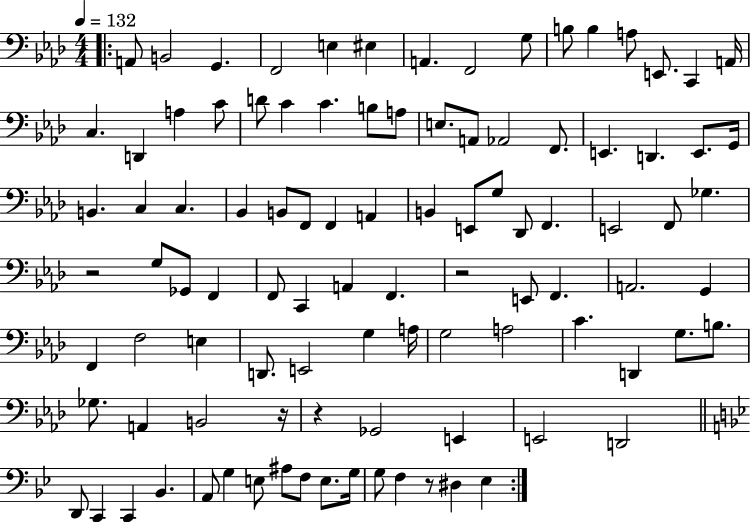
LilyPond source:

{
  \clef bass
  \numericTimeSignature
  \time 4/4
  \key aes \major
  \tempo 4 = 132
  \repeat volta 2 { \bar ".|:" a,8 b,2 g,4. | f,2 e4 eis4 | a,4. f,2 g8 | b8 b4 a8 e,8. c,4 a,16 | \break c4. d,4 a4 c'8 | d'8 c'4 c'4. b8 a8 | e8. a,8 aes,2 f,8. | e,4. d,4. e,8. g,16 | \break b,4. c4 c4. | bes,4 b,8 f,8 f,4 a,4 | b,4 e,8 g8 des,8 f,4. | e,2 f,8 ges4. | \break r2 g8 ges,8 f,4 | f,8 c,4 a,4 f,4. | r2 e,8 f,4. | a,2. g,4 | \break f,4 f2 e4 | d,8. e,2 g4 a16 | g2 a2 | c'4. d,4 g8. b8. | \break ges8. a,4 b,2 r16 | r4 ges,2 e,4 | e,2 d,2 | \bar "||" \break \key g \minor d,8 c,4 c,4 bes,4. | a,8 g4 e8 ais8 f8 e8. g16 | g8 f4 r8 dis4 ees4 | }
}